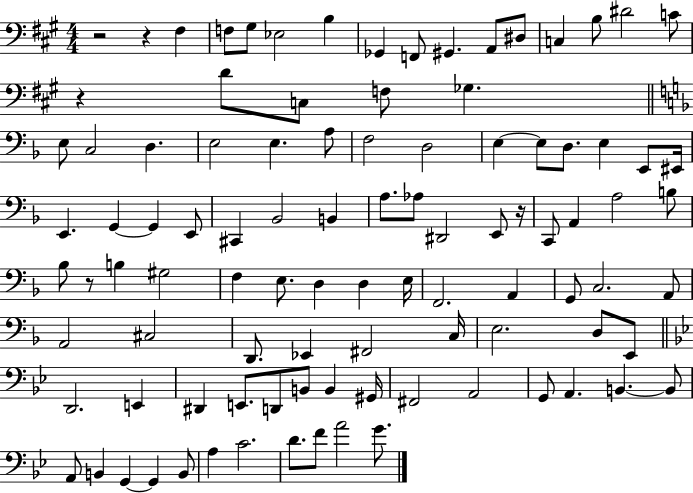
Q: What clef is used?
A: bass